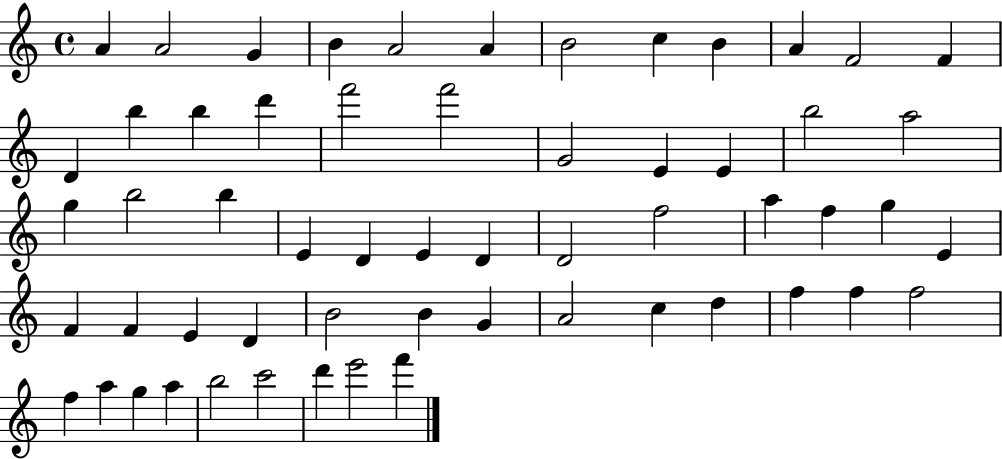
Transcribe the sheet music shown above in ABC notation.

X:1
T:
M:C
L:1/8
K:C
A2 A4 G2 | B2 A4 A2 | B4 c2 B2 | A2 F4 F2 |
D2 b2 b2 d'2 | f'4 f'4 | G4 E2 E2 | b4 a4 |
g2 b4 b2 | E2 D2 E2 D2 | D4 f4 | a2 f2 g2 E2 |
F2 F2 E2 D2 | B4 B2 G2 | A4 c2 d2 | f2 f2 f4 |
f2 a2 g2 a2 | b4 c'4 | d'2 e'4 f'2 |]